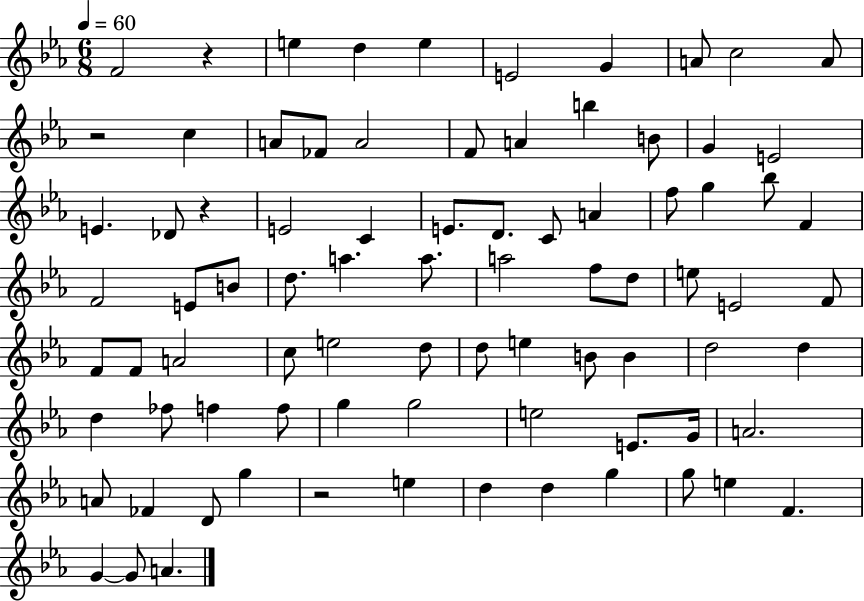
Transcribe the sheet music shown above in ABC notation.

X:1
T:
M:6/8
L:1/8
Q:1/4=60
K:Eb
F4 z2 | =e2 d2 =e2 | =E4 G2 | =A c4 =A |
z4 c2 | =A _F =A4 | F =A2 =b2 =B | G2 =E4 |
=E3 _D z2 | =E4 C2 | =E3/2 D3/2 C =A2 | f g2 b F2 |
F4 =E =B | d3/2 =a3 =a3/2 | =a4 f d | =e =E4 F |
F F =A4 | c =e4 d | d =e2 =B =B2 | d4 d2 |
d2 _f =f2 =f | g2 g4 | =e4 =E3/2 G/2 | =A6 |
=A _F2 D g2 | z4 =e2 | d2 d2 g2 | g =e2 F3 |
G2- G =A3 |]